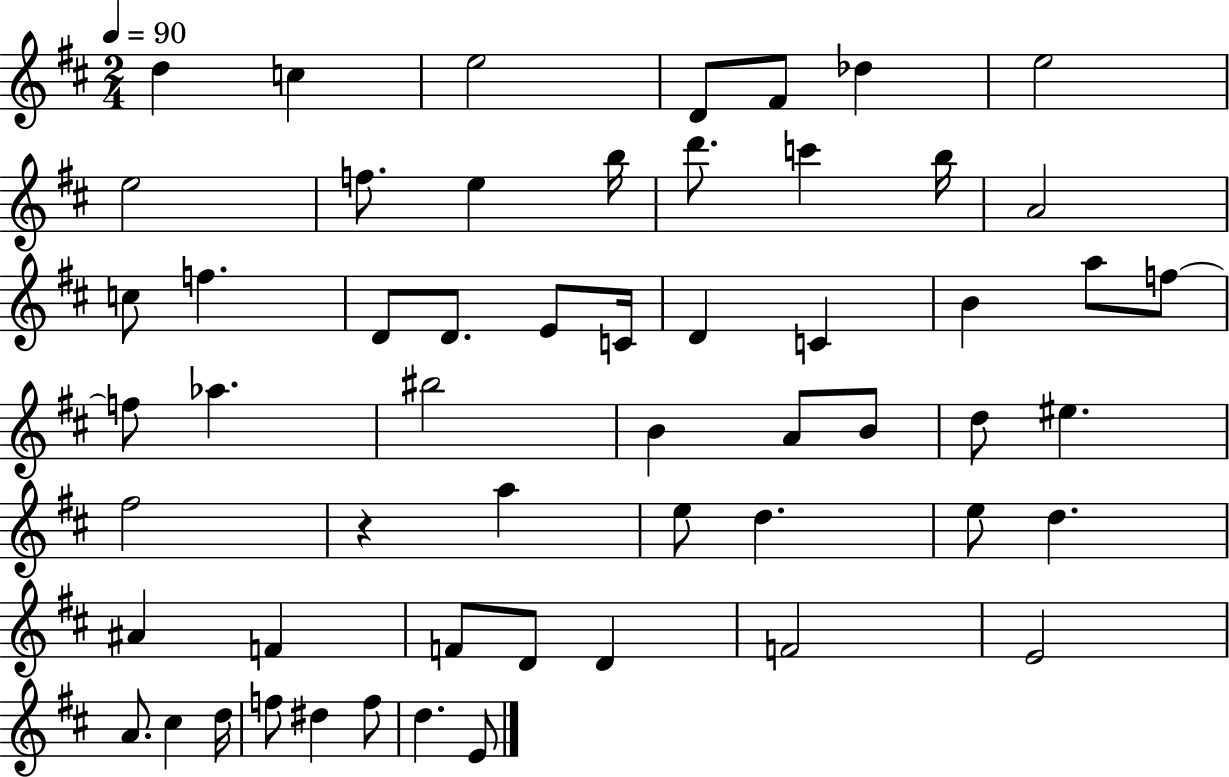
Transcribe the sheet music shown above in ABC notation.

X:1
T:
M:2/4
L:1/8
Q:1/4=90
K:D
d2 =c2 | e4 | D F _d2 | e4 |
e4 | =f3/2 e2 b/2 | d'3/2 =c'2 b/2 | A4 |
=c =f3 | D D3/2 E =C/2 | D2 =C2 | B2 a =f- |
=f _a3 | ^b4 | B2 A B | d ^e3 |
f4 | z2 a2 | e d3 | e d3 |
^A2 =F2 | =F D D2 | =F4 | E4 |
A3/2 c2 d/2 | =f ^d2 =f | d3 E |]